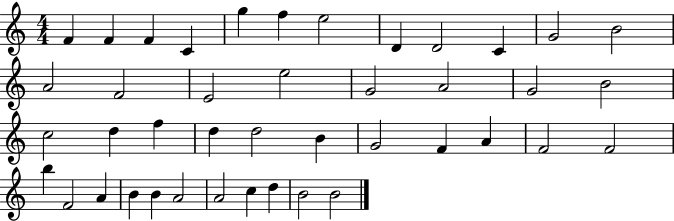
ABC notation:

X:1
T:
M:4/4
L:1/8
K:C
F2 F2 F2 C2 | g2 f2 e4 | D2 D4 C2 | G4 B4 |
A4 F4 | E4 e4 | G4 A4 | G4 B4 |
c4 d2 f2 | d2 d4 B2 | G4 F2 A2 | F4 F4 |
b2 F4 A2 | B2 B2 A4 | A4 c2 d2 | B4 B4 |]